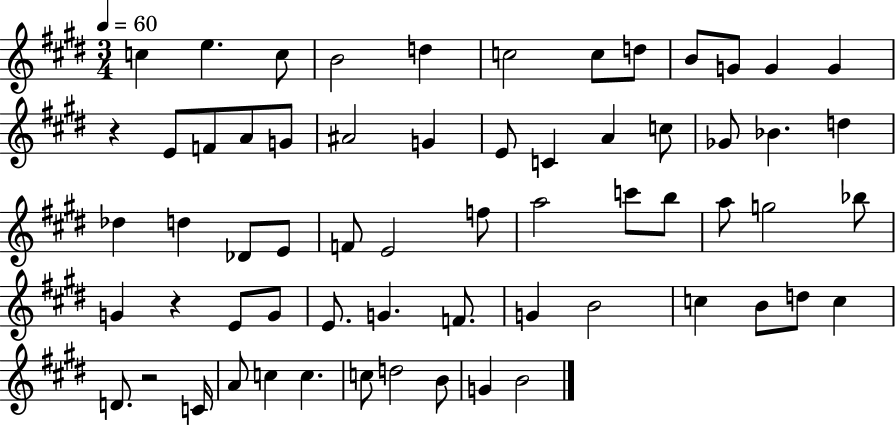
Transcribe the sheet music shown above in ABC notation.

X:1
T:
M:3/4
L:1/8
Q:1/4=60
K:E
=c2 e3 =c | B4 =d2 | =c4 =c =d | B =G =G2 =G2 |
z2 E =F A =G | ^A4 =G2 | E =C2 A2 =c | _G _B3 =d2 |
_d2 =d2 _D E | =F E4 =f | a4 =c' b | a =g4 _b |
=G2 z2 E =G | E3/2 =G3 =F3/2 | =G2 B4 | =c2 B =d =c2 |
=D3/2 z4 =C/2 | A =c2 =c3 | =c =d4 B | =G2 B4 |]